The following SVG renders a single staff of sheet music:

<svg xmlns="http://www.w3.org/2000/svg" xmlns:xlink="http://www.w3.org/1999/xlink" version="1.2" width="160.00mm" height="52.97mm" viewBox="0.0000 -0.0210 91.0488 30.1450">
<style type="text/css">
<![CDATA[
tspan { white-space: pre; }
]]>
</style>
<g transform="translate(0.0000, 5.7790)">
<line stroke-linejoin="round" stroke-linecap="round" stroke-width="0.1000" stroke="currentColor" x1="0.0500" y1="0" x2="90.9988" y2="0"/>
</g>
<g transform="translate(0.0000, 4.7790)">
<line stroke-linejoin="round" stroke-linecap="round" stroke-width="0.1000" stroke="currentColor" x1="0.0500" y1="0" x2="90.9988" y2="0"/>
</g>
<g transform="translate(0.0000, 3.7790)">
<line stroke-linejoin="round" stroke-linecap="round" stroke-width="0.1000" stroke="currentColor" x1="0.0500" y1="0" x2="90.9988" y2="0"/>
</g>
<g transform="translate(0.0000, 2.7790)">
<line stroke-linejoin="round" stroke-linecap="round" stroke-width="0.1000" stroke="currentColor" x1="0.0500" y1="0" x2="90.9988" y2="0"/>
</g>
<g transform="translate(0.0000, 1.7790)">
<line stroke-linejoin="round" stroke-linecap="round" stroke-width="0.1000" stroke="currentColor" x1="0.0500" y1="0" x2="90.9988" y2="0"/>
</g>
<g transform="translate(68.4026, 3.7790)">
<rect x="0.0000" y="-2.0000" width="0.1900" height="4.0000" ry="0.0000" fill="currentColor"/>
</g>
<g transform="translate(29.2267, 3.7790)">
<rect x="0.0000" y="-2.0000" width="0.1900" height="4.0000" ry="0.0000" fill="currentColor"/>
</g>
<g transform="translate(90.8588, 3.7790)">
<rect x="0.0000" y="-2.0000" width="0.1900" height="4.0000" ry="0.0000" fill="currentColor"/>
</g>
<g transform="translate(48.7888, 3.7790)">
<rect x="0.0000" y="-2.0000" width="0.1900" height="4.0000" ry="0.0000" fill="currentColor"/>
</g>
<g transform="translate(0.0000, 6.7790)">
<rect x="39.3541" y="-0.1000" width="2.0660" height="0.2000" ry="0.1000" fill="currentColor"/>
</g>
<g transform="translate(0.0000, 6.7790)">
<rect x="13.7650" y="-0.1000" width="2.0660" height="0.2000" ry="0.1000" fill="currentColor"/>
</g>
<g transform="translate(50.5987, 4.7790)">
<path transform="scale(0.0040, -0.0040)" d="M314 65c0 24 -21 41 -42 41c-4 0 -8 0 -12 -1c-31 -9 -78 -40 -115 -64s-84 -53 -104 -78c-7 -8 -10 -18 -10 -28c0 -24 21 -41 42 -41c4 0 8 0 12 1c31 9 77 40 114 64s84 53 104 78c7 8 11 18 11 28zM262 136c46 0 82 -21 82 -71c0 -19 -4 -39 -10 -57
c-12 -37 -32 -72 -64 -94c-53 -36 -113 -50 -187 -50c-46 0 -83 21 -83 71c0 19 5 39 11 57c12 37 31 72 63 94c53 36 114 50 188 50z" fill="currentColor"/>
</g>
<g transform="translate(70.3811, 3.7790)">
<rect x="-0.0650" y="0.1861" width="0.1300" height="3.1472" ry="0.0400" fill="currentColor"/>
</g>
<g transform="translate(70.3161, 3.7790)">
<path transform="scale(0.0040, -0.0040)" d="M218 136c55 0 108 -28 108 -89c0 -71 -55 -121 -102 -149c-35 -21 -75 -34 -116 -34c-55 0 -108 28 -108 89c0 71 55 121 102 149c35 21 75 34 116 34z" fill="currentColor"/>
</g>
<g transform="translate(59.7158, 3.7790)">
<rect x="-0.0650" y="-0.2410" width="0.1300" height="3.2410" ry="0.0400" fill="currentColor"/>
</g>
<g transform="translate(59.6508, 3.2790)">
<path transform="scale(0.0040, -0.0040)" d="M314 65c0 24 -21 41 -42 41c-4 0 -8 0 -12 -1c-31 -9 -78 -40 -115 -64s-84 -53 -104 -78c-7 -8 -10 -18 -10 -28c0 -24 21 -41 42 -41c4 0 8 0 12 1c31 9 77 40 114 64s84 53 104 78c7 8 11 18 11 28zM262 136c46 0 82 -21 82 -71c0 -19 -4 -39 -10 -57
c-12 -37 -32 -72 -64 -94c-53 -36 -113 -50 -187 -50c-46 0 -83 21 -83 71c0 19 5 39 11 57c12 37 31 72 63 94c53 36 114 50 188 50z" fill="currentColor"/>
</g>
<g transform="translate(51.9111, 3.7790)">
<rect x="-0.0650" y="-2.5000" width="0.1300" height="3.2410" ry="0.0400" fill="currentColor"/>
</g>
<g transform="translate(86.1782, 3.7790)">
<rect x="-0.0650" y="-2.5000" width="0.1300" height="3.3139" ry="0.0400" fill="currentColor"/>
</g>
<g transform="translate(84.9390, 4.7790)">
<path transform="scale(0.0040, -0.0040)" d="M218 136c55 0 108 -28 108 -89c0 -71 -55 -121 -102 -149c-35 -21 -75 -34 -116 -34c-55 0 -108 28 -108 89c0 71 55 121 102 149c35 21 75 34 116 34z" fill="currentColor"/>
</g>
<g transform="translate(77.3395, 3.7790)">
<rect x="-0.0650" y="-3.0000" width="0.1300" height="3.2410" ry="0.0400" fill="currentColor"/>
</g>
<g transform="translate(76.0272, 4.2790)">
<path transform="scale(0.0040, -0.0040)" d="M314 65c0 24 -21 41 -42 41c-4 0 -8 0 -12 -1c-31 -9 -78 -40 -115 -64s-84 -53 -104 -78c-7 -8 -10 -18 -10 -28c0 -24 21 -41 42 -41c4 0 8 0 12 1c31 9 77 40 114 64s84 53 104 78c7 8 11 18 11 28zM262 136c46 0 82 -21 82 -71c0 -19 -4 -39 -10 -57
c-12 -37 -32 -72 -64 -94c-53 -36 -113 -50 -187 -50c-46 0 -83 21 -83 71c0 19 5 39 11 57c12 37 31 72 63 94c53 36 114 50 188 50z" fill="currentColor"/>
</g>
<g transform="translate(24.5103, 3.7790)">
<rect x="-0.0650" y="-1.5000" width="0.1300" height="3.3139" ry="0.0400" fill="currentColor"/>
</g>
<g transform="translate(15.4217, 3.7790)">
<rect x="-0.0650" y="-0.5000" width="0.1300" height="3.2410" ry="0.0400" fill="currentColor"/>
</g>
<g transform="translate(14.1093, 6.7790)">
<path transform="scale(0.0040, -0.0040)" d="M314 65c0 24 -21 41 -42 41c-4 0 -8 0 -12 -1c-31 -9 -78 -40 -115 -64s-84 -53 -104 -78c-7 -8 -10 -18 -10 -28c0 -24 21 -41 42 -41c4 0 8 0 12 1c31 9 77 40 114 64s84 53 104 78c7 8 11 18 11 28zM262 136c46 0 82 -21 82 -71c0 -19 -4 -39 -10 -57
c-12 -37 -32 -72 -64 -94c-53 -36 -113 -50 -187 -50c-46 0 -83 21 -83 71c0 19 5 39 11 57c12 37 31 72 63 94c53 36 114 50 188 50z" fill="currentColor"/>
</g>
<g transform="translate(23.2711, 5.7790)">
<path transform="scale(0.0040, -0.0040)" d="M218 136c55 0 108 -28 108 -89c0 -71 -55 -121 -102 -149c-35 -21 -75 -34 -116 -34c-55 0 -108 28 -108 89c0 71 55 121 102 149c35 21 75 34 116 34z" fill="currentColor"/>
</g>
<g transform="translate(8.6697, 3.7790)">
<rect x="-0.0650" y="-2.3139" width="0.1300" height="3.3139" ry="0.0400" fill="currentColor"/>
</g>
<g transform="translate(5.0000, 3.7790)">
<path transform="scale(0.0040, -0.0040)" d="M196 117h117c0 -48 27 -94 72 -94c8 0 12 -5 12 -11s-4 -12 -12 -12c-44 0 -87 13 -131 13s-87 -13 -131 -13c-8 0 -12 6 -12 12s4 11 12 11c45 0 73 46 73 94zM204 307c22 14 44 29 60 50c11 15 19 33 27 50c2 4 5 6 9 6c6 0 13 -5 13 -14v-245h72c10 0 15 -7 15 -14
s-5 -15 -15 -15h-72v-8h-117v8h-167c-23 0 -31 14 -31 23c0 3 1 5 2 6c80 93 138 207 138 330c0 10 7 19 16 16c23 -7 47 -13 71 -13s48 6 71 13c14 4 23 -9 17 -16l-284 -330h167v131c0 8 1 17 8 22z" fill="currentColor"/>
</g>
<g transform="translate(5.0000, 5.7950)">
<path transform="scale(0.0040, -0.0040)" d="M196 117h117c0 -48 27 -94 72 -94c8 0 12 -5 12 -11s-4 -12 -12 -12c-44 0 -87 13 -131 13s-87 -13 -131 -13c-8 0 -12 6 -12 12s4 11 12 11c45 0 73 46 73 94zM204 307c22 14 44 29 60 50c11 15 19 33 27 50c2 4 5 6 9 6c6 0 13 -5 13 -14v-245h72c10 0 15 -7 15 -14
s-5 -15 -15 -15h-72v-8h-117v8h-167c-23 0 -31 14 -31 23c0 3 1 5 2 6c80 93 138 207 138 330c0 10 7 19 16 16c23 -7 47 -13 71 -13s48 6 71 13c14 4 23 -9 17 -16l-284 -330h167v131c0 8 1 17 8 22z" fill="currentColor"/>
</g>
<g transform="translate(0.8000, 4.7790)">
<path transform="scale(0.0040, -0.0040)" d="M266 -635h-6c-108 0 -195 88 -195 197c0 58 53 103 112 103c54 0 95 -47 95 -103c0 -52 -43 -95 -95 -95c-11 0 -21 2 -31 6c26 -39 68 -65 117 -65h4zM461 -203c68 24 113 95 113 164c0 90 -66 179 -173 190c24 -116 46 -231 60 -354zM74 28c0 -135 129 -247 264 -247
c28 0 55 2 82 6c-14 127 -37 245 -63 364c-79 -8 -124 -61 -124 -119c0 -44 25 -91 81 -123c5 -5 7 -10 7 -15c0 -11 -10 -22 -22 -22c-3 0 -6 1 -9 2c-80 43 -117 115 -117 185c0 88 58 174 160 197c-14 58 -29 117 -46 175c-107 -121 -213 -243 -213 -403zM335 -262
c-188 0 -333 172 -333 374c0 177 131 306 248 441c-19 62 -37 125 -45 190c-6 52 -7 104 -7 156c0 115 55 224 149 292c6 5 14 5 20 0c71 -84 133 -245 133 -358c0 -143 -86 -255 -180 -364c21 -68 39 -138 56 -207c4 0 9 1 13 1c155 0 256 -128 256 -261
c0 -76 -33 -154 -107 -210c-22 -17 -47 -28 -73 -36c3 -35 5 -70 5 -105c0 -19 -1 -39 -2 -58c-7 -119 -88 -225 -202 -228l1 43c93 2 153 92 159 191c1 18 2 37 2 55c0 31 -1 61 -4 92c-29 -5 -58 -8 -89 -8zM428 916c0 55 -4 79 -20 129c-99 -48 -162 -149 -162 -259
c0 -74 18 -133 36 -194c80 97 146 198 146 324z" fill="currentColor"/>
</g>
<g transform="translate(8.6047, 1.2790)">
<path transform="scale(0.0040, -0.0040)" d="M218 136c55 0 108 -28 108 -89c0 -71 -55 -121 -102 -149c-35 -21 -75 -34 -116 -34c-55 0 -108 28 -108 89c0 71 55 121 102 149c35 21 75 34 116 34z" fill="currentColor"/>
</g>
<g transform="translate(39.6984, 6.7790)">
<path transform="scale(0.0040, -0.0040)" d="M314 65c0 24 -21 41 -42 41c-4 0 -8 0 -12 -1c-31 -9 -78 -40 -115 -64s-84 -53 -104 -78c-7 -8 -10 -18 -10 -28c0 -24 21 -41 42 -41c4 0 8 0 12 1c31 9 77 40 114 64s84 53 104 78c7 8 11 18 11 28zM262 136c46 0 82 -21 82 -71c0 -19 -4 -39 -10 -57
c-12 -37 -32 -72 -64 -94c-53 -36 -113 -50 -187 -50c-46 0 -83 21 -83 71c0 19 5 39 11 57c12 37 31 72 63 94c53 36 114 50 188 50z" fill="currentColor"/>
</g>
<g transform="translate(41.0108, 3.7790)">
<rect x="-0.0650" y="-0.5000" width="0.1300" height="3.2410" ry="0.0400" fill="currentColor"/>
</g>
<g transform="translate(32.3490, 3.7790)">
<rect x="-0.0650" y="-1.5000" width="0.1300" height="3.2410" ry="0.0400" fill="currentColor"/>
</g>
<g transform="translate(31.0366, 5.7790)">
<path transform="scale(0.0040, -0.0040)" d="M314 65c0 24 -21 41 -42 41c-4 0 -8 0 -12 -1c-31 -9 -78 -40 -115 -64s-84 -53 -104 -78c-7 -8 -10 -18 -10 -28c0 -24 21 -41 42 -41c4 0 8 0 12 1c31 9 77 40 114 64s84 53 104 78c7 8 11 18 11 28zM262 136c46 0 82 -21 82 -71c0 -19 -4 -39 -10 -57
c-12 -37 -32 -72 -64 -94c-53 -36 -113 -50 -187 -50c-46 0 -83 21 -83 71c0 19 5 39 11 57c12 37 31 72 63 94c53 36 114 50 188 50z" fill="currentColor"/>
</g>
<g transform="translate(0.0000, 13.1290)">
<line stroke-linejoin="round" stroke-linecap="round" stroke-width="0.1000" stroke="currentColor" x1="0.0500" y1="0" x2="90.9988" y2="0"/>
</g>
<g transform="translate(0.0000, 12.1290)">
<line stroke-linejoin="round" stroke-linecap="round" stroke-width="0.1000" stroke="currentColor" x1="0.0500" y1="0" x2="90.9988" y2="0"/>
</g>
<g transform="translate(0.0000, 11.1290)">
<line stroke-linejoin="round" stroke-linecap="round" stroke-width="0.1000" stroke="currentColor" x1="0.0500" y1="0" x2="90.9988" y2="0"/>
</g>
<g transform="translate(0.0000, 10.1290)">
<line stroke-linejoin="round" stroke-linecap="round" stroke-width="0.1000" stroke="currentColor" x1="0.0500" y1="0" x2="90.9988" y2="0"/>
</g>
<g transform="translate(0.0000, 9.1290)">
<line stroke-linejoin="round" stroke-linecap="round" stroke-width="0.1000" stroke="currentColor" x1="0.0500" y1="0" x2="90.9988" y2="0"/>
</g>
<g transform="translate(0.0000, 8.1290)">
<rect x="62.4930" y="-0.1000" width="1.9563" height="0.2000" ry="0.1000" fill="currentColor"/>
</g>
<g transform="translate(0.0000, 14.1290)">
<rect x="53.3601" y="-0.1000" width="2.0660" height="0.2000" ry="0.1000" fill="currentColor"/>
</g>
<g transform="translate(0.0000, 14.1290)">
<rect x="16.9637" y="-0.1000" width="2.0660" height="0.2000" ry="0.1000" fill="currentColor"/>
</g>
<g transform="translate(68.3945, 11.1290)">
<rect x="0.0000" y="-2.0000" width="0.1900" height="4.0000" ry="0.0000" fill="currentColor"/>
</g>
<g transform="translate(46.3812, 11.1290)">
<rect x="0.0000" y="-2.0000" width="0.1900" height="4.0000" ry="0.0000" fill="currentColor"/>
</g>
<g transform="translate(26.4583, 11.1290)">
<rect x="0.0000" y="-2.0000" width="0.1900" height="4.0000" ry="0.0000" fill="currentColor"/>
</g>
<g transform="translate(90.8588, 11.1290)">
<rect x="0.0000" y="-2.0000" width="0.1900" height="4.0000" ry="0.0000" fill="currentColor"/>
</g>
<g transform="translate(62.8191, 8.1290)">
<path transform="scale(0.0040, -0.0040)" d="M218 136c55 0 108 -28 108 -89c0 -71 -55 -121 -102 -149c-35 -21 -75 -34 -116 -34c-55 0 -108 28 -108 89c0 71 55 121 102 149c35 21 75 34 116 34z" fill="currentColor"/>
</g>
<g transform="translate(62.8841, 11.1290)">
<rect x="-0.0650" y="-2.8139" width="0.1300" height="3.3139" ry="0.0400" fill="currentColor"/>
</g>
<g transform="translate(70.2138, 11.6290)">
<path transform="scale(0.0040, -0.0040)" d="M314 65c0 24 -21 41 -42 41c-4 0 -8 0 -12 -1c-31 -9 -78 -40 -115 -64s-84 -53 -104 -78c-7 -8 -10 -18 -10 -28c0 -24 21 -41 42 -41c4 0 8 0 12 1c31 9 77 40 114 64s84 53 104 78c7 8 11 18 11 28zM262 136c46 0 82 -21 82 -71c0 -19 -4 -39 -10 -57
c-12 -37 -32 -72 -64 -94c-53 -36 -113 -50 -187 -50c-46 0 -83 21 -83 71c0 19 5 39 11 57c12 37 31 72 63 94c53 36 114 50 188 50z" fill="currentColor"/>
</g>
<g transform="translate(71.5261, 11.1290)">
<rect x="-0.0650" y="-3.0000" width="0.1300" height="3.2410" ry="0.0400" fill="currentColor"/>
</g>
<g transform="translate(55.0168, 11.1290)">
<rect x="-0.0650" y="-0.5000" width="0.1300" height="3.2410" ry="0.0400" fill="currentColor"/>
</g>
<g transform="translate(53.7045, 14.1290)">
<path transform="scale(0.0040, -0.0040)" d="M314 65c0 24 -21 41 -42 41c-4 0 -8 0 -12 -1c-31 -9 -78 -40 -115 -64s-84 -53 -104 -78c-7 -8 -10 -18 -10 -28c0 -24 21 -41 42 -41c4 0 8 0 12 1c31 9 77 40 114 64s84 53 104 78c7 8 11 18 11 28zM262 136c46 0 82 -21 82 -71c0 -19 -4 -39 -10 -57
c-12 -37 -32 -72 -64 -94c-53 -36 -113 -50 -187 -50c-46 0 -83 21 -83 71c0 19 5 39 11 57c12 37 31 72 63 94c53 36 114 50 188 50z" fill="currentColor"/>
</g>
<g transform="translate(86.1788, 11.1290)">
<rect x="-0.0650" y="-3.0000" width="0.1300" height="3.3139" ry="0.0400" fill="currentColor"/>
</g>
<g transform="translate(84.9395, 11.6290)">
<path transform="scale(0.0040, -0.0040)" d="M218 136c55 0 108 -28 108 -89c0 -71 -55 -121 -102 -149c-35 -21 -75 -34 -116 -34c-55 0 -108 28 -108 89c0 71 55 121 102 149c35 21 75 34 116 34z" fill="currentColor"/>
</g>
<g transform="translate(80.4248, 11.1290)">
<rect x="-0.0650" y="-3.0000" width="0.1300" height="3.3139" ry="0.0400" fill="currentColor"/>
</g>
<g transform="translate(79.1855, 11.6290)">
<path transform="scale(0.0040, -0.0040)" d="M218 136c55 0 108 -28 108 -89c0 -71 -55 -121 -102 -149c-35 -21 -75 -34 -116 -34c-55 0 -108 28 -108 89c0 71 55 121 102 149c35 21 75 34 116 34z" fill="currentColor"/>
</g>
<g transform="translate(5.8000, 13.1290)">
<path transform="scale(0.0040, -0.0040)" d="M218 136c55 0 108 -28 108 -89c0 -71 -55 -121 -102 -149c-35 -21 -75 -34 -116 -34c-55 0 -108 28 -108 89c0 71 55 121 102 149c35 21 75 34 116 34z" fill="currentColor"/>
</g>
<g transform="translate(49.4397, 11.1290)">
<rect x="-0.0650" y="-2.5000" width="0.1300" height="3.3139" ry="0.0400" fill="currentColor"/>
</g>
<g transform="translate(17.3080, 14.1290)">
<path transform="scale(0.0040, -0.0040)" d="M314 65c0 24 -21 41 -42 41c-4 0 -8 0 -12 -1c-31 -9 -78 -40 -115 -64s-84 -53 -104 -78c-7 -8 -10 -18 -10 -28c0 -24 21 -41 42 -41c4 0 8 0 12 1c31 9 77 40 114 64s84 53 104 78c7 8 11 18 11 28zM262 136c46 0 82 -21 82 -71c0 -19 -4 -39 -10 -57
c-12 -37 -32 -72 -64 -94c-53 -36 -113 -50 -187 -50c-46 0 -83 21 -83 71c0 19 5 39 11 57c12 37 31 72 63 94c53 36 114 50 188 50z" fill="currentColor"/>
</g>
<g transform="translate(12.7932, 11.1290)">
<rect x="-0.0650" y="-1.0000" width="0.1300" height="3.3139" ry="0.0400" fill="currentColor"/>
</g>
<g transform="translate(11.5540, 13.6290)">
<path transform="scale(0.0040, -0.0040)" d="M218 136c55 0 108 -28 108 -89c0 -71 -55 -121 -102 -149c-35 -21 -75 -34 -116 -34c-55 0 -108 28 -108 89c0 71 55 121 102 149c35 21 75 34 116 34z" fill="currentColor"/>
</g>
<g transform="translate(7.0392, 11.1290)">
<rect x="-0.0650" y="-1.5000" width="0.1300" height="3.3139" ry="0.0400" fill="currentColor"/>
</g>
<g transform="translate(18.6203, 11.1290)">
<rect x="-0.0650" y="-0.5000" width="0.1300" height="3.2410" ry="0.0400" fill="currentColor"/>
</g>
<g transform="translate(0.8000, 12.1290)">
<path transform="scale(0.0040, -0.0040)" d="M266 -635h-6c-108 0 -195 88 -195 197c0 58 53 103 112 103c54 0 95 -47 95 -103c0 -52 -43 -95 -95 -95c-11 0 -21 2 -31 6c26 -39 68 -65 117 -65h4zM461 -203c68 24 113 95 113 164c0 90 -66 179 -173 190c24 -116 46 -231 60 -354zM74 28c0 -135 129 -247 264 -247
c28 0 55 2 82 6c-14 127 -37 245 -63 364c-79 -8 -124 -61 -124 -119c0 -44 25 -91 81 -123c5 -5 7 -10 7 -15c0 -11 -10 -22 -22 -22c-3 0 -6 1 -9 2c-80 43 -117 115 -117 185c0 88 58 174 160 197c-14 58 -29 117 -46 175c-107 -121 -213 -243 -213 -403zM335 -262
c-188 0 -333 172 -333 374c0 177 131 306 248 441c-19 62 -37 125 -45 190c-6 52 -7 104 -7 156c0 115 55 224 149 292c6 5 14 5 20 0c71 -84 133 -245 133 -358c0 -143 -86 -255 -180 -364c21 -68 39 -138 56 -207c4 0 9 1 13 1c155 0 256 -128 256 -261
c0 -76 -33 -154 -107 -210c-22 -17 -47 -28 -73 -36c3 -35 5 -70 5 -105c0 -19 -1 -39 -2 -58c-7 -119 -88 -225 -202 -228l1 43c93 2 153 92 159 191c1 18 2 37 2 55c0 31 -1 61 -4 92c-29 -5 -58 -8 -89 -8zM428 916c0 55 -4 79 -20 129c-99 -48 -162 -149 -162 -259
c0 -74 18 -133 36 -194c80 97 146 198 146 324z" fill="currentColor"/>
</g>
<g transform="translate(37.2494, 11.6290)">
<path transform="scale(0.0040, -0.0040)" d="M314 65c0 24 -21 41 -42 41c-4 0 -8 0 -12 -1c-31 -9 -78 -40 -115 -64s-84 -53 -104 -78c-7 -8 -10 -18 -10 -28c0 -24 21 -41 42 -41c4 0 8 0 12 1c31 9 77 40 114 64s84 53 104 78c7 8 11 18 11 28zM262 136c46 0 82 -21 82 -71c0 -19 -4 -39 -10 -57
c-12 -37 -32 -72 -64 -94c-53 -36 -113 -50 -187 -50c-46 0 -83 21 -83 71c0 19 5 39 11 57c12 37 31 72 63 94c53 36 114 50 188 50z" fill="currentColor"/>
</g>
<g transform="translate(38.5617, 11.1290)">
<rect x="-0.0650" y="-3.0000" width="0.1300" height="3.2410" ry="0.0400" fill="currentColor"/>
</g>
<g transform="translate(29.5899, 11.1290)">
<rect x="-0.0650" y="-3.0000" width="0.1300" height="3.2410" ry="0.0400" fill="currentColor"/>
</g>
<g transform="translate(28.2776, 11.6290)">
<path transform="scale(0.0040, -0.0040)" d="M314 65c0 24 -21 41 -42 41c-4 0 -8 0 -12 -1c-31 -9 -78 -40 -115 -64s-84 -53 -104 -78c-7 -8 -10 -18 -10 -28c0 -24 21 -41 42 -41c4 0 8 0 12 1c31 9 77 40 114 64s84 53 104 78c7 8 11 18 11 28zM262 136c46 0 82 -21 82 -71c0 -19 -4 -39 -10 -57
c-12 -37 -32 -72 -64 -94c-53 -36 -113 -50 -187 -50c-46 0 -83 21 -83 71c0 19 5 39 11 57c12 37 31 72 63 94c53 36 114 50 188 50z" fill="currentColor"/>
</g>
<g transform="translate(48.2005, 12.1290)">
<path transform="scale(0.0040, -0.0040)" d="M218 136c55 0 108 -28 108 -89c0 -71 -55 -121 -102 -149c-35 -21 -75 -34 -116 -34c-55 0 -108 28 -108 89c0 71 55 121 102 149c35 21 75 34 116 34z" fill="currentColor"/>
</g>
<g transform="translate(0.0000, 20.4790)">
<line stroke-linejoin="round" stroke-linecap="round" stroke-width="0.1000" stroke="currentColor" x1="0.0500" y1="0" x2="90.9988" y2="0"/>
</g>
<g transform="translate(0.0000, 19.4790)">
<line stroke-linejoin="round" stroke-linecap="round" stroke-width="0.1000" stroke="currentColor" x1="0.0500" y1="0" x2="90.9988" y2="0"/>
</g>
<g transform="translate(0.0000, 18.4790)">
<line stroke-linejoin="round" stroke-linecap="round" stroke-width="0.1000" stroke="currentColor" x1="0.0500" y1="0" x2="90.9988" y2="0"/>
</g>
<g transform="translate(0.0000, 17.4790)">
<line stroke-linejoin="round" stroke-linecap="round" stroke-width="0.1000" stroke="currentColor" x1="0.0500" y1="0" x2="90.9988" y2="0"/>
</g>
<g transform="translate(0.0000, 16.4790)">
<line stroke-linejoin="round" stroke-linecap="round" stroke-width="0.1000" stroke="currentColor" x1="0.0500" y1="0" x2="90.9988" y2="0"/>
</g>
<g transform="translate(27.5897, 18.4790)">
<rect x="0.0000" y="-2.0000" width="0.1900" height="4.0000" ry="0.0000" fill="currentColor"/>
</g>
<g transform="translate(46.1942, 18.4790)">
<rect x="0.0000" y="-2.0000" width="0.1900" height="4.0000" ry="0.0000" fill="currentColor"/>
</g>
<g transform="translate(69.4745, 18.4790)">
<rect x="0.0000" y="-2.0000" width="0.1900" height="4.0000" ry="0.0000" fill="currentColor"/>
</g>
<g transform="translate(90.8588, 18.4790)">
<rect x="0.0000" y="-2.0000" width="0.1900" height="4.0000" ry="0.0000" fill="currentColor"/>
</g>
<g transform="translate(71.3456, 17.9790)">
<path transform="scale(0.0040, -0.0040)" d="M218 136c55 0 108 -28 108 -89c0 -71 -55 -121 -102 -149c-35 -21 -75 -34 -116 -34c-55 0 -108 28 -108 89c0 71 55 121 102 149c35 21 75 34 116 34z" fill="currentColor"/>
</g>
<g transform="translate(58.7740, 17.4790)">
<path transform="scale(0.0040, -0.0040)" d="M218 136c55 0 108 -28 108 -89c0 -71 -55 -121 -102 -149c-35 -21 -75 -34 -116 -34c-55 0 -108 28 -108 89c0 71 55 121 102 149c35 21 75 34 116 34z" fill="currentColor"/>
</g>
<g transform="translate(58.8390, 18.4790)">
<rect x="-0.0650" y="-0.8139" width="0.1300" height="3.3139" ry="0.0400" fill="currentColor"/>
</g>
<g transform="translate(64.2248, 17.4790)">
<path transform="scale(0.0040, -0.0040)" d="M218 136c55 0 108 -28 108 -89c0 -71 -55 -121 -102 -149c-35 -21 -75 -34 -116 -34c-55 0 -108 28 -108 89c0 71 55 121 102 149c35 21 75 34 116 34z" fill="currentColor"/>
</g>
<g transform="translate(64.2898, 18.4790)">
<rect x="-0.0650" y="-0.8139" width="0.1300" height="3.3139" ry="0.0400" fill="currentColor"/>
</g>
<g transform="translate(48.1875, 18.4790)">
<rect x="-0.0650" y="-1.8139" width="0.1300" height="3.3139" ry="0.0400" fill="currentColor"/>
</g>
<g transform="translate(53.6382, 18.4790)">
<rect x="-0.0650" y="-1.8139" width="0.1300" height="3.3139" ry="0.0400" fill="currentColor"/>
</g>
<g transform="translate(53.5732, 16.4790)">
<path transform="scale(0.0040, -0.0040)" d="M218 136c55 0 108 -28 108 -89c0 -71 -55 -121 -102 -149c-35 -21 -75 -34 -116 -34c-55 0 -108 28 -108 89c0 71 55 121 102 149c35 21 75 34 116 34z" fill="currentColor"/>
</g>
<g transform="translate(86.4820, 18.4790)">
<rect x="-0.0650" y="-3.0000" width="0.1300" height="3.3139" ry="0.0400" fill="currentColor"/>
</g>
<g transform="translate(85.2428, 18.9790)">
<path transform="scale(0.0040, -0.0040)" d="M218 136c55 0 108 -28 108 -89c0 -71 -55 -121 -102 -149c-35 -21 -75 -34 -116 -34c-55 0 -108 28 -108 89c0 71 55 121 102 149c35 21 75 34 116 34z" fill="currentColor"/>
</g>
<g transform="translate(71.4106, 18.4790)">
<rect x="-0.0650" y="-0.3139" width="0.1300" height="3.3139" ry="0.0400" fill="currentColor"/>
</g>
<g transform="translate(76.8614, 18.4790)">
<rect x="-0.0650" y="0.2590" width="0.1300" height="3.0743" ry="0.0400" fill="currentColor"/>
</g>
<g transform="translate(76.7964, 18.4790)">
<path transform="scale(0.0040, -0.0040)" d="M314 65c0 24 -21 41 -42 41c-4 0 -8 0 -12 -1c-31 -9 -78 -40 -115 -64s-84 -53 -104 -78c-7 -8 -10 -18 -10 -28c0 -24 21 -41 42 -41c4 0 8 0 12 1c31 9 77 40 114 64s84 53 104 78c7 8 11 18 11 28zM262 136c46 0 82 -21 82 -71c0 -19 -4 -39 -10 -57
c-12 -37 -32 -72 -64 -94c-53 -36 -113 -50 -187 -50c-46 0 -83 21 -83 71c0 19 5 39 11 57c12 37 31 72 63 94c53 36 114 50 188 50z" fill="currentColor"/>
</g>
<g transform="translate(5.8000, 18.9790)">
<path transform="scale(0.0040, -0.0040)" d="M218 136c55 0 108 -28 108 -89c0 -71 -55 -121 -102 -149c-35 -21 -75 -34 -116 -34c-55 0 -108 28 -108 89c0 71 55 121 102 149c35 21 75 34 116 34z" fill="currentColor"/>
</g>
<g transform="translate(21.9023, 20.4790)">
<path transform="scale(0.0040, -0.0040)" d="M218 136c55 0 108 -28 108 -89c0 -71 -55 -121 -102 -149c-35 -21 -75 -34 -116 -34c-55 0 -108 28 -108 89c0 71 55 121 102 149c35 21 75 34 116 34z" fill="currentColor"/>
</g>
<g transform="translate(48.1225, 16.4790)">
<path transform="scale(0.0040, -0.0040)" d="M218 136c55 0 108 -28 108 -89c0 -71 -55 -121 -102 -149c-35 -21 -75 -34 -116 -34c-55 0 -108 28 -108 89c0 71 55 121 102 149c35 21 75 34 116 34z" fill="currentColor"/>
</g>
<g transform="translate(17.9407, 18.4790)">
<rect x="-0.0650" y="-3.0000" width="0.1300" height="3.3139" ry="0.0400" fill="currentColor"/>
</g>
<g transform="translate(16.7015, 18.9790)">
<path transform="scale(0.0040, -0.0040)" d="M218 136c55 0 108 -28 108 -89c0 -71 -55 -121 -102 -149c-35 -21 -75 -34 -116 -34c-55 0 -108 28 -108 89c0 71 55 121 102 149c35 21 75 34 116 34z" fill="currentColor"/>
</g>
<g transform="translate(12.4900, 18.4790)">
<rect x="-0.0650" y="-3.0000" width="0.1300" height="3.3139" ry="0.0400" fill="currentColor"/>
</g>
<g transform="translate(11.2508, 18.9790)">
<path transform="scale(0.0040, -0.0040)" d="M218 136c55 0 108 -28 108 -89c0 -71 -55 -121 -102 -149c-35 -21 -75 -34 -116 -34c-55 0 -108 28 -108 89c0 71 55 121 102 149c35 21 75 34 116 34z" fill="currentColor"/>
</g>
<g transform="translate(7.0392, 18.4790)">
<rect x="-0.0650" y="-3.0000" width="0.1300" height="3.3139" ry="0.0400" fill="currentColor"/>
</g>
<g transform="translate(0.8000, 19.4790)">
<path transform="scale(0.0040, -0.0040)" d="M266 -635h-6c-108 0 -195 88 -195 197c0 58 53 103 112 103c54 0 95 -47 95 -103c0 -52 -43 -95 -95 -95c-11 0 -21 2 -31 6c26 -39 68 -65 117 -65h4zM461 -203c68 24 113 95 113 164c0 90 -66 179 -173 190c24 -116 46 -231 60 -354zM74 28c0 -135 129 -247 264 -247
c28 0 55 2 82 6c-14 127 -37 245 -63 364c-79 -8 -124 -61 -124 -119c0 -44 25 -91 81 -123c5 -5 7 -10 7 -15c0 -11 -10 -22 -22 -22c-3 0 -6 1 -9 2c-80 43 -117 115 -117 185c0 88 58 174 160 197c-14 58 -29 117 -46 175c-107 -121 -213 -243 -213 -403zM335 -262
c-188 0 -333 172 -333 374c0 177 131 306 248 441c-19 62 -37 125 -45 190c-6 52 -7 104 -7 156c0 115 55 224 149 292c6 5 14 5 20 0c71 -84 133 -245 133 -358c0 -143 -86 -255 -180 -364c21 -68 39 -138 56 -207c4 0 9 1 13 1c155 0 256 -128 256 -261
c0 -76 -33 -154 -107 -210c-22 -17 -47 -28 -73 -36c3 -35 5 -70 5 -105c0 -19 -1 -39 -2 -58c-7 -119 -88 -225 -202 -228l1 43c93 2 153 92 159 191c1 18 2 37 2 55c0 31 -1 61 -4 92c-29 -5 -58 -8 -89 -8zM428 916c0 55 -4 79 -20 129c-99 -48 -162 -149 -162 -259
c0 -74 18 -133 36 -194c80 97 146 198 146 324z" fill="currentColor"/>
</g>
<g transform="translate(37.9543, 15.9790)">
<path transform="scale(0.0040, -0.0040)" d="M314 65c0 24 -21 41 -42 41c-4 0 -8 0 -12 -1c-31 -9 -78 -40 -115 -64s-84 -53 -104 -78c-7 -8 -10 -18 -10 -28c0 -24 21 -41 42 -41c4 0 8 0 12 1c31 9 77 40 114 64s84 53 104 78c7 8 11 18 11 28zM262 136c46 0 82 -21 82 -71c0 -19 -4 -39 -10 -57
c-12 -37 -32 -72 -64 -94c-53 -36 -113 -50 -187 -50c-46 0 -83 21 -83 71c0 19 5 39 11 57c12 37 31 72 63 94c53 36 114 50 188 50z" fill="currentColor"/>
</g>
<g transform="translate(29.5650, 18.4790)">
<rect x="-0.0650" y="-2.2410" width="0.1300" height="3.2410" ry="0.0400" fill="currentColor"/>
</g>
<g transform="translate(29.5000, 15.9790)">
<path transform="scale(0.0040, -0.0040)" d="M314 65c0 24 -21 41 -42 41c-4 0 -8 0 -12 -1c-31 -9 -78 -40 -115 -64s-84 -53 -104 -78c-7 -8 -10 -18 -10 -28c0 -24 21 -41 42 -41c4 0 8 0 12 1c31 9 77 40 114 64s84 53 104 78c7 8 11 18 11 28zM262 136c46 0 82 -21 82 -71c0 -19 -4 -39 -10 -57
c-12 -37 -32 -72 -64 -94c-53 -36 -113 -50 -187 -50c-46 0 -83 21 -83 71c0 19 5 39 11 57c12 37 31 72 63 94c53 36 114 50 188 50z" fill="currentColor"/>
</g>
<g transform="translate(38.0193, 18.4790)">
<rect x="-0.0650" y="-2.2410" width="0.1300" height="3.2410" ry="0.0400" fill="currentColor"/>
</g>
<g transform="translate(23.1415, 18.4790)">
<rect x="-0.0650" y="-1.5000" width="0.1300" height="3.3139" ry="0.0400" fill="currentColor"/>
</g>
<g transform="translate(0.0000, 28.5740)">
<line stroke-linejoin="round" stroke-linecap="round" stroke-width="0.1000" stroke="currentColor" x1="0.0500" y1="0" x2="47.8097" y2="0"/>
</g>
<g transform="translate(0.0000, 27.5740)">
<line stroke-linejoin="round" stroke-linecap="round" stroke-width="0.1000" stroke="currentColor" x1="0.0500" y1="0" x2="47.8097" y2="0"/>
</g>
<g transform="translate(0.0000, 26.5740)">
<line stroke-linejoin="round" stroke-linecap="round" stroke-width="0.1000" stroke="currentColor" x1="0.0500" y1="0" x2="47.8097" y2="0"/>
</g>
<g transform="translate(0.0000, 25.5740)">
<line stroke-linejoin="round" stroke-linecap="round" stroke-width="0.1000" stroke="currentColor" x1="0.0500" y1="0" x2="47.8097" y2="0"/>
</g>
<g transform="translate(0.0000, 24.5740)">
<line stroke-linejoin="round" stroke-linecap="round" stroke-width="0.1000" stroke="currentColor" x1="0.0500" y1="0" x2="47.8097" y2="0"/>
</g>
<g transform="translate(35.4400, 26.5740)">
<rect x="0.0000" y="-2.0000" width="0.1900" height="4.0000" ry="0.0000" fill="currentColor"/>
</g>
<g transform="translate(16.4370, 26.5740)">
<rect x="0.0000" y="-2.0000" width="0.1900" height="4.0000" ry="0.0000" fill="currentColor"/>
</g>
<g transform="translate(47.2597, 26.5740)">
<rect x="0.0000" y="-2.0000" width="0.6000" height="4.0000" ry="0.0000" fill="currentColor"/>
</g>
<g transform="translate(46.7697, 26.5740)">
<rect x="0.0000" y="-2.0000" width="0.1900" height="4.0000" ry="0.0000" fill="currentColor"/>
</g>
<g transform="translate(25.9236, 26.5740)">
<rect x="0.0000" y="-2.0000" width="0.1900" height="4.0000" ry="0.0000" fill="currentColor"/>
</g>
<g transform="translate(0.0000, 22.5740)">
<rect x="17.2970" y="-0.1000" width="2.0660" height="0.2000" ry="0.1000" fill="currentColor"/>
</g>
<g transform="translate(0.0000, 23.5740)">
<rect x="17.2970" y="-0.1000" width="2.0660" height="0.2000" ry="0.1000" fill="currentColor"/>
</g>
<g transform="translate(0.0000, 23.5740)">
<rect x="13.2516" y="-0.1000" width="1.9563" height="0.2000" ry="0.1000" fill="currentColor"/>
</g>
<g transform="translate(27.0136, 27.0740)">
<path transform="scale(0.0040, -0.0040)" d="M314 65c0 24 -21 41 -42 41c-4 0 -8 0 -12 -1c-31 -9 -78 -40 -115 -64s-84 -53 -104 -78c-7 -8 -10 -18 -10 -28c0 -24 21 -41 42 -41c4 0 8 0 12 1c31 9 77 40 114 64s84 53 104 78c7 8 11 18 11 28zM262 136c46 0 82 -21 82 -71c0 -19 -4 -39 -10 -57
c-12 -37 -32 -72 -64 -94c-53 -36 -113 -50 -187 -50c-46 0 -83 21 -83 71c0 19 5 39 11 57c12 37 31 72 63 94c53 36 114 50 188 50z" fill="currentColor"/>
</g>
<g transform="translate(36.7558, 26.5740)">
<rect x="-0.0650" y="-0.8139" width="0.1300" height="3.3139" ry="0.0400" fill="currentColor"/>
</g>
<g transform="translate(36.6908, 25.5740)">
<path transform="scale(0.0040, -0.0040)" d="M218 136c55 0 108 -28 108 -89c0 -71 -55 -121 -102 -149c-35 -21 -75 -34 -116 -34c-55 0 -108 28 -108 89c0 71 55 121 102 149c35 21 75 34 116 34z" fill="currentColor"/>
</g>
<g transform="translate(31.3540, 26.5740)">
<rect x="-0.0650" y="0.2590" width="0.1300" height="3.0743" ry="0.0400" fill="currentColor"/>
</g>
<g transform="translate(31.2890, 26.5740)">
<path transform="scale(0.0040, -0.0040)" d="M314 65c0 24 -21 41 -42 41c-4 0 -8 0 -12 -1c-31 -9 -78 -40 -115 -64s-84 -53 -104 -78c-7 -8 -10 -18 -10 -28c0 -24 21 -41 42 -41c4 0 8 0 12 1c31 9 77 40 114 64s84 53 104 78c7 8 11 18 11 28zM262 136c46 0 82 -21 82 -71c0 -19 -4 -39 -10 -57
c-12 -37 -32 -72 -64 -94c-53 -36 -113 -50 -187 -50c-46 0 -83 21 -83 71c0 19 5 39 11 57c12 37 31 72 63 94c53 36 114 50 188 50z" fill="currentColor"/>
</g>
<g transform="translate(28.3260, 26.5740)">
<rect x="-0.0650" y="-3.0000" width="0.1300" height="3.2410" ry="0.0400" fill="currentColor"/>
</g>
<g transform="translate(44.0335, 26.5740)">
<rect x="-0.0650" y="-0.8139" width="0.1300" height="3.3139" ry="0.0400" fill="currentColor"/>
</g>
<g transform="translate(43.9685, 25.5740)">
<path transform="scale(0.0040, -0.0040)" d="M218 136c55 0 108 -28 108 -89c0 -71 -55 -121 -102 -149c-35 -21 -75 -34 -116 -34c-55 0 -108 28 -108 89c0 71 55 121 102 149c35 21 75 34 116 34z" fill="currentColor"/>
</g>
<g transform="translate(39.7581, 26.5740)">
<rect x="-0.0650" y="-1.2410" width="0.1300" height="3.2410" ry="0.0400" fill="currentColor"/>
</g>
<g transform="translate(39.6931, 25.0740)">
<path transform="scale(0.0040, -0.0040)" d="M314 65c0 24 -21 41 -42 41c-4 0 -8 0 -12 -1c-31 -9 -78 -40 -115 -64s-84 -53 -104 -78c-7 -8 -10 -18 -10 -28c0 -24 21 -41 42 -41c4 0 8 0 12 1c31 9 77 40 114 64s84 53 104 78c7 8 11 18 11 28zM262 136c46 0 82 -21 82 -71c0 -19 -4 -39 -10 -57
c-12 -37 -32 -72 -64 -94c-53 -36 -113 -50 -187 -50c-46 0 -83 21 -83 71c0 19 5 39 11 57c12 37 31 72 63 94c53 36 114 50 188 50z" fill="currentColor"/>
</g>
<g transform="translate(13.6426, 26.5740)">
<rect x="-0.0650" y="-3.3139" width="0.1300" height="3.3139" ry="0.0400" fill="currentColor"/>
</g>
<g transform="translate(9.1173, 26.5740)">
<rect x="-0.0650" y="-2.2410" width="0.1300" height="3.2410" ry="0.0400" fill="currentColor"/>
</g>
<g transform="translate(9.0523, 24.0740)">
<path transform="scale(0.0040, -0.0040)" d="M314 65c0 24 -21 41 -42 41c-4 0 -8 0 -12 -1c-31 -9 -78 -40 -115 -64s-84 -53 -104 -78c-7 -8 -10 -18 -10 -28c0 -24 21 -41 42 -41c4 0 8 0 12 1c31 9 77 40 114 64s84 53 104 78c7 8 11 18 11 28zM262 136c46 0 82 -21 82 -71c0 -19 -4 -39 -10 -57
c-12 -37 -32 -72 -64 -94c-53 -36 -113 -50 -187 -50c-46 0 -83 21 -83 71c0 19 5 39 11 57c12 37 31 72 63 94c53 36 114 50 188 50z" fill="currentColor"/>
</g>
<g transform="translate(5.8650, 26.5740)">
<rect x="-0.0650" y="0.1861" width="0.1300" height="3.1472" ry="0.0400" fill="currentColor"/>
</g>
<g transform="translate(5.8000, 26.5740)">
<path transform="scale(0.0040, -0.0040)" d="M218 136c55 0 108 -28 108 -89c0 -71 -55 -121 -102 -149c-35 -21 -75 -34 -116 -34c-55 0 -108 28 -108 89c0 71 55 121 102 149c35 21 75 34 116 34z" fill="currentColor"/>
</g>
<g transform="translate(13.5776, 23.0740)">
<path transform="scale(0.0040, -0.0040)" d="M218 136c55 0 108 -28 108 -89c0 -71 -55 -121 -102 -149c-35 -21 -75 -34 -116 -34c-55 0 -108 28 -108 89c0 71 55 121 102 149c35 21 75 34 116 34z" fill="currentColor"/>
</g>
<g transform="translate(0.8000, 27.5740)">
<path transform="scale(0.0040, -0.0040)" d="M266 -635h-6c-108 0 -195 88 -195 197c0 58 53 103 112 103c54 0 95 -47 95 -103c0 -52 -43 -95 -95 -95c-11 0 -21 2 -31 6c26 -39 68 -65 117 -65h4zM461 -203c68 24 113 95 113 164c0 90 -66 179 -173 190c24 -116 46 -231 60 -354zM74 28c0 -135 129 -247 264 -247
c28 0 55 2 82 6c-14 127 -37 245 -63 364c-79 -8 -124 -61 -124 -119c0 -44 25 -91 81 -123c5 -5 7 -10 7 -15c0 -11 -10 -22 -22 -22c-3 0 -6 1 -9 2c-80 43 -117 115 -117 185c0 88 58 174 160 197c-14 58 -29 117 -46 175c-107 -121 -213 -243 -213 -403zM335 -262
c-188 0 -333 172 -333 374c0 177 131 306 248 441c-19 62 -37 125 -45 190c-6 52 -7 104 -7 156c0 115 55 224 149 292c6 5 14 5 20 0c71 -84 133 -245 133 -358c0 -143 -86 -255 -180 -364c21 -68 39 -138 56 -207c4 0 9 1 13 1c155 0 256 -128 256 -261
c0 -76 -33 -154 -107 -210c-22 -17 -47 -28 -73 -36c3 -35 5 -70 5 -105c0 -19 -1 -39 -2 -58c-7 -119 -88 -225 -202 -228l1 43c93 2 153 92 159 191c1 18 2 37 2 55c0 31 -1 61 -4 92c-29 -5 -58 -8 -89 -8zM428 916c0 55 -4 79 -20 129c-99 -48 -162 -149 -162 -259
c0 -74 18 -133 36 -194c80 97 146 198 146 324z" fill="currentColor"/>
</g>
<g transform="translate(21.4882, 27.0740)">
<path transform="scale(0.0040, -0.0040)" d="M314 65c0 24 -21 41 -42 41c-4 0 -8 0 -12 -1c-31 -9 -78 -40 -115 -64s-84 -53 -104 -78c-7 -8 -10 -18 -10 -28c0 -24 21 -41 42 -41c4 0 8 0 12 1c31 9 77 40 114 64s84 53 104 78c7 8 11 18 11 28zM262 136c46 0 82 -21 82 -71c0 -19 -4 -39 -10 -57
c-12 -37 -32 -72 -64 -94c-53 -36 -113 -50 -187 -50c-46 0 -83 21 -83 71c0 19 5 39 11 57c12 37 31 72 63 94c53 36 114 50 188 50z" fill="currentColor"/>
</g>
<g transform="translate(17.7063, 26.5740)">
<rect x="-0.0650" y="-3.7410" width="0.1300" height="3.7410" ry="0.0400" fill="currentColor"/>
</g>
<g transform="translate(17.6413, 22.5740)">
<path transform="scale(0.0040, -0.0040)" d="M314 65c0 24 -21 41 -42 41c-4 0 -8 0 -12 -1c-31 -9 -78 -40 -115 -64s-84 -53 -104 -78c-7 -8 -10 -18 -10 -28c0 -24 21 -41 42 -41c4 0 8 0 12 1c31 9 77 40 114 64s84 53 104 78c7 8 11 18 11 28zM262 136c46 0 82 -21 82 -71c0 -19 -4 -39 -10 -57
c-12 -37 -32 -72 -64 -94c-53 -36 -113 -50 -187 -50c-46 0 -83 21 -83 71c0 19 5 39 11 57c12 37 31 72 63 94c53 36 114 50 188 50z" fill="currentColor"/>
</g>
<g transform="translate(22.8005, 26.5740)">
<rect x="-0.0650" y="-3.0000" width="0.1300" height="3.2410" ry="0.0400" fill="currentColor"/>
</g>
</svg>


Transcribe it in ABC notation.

X:1
T:
M:4/4
L:1/8
K:C
g2 C4 E2 | E4 C4 | G4 c4 | B2 A4 G2 |
E2 D2 C4 | A4 A4 | G2 C4 a2 | A4 A2 A2 |
A2 A2 A2 E2 | g4 g4 | f2 f2 d2 d2 | c2 B4 A2 |
B2 g4 b2 | c'4 A4 | A4 B4 | d2 e4 d2 |]